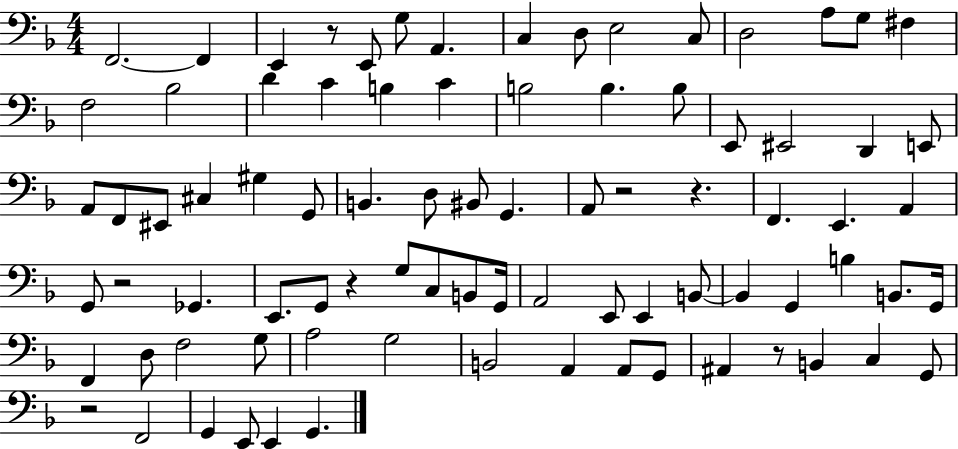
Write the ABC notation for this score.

X:1
T:
M:4/4
L:1/8
K:F clef=bass
F,,6- F,,2 | E,,2 z E,, G, A,,3 | C,2 D, E,4 C, | D,4 A, G, ^F,2 |
F,4 B,4 | D2 C2 =B,2 C2 | =B,4 =B,3 =B, | E,, ^E,,4 D,,2 =E,, |
A,, F,, ^E,, ^C,2 ^G,2 =G,, | =B,,3 D, ^B,, G,,3 | A,, z4 z3 | F,,3 E,,3 A,,2 |
G,, z4 _G,,3 | E,,3/2 G,, z2 G, C, =B,, G,,/2 | A,,4 E,, E,,2 =B,,- | =B,,2 G,,2 =B,2 =B,,3/2 G,,/2 |
F,,2 D, F,4 G, | A,4 G,4 | =B,,4 A,,2 A,, G,, | ^A,,2 z =B,,2 C,2 G,, |
z4 F,,4 | G,,2 E,, E,,2 G,,3 |]